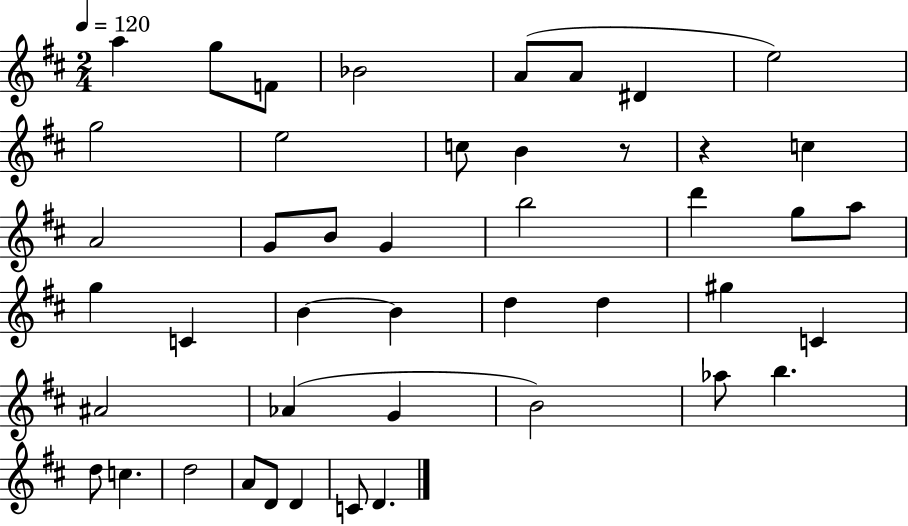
{
  \clef treble
  \numericTimeSignature
  \time 2/4
  \key d \major
  \tempo 4 = 120
  a''4 g''8 f'8 | bes'2 | a'8( a'8 dis'4 | e''2) | \break g''2 | e''2 | c''8 b'4 r8 | r4 c''4 | \break a'2 | g'8 b'8 g'4 | b''2 | d'''4 g''8 a''8 | \break g''4 c'4 | b'4~ b'4 | d''4 d''4 | gis''4 c'4 | \break ais'2 | aes'4( g'4 | b'2) | aes''8 b''4. | \break d''8 c''4. | d''2 | a'8 d'8 d'4 | c'8 d'4. | \break \bar "|."
}